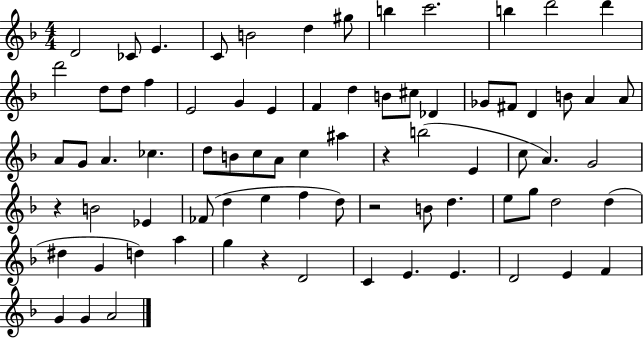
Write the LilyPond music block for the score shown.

{
  \clef treble
  \numericTimeSignature
  \time 4/4
  \key f \major
  d'2 ces'8 e'4. | c'8 b'2 d''4 gis''8 | b''4 c'''2. | b''4 d'''2 d'''4 | \break d'''2 d''8 d''8 f''4 | e'2 g'4 e'4 | f'4 d''4 b'8 cis''8 des'4 | ges'8 fis'8 d'4 b'8 a'4 a'8 | \break a'8 g'8 a'4. ces''4. | d''8 b'8 c''8 a'8 c''4 ais''4 | r4 b''2( e'4 | c''8 a'4.) g'2 | \break r4 b'2 ees'4 | fes'8( d''4 e''4 f''4 d''8) | r2 b'8 d''4. | e''8 g''8 d''2 d''4( | \break dis''4 g'4 d''4) a''4 | g''4 r4 d'2 | c'4 e'4. e'4. | d'2 e'4 f'4 | \break g'4 g'4 a'2 | \bar "|."
}